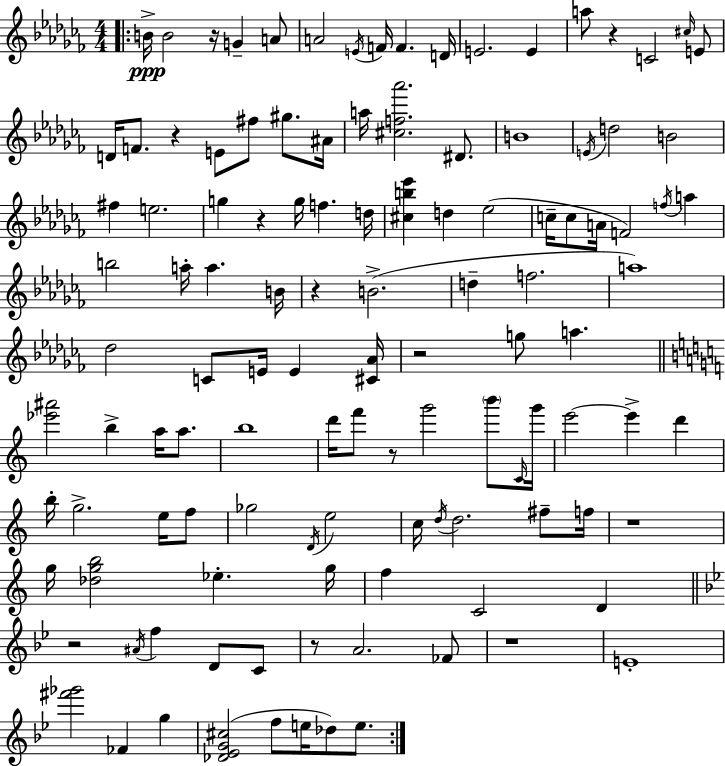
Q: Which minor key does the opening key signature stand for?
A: Ab minor